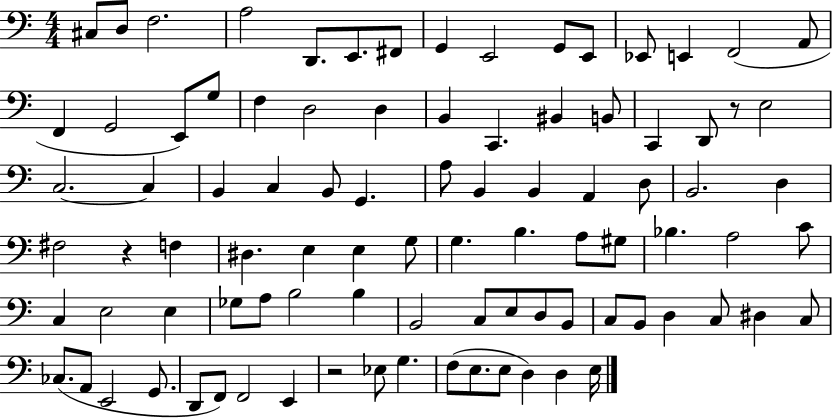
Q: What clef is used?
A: bass